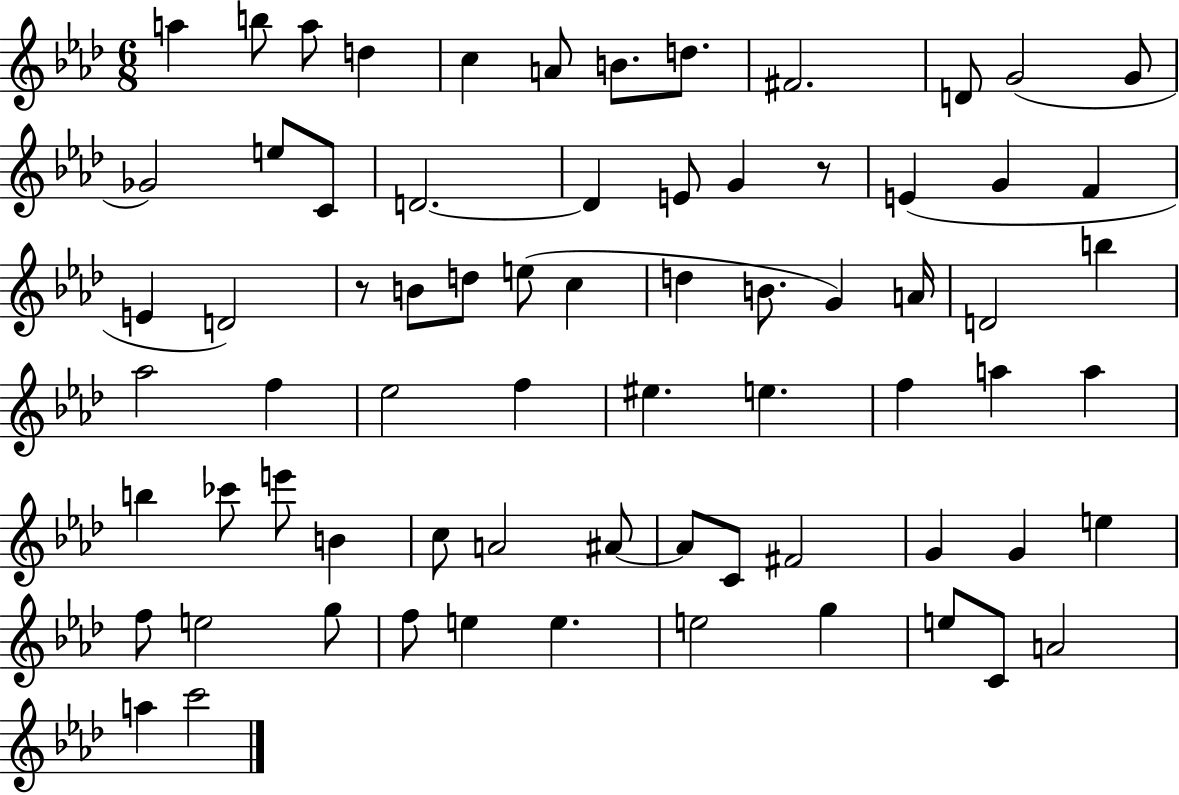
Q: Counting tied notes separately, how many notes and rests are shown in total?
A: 71